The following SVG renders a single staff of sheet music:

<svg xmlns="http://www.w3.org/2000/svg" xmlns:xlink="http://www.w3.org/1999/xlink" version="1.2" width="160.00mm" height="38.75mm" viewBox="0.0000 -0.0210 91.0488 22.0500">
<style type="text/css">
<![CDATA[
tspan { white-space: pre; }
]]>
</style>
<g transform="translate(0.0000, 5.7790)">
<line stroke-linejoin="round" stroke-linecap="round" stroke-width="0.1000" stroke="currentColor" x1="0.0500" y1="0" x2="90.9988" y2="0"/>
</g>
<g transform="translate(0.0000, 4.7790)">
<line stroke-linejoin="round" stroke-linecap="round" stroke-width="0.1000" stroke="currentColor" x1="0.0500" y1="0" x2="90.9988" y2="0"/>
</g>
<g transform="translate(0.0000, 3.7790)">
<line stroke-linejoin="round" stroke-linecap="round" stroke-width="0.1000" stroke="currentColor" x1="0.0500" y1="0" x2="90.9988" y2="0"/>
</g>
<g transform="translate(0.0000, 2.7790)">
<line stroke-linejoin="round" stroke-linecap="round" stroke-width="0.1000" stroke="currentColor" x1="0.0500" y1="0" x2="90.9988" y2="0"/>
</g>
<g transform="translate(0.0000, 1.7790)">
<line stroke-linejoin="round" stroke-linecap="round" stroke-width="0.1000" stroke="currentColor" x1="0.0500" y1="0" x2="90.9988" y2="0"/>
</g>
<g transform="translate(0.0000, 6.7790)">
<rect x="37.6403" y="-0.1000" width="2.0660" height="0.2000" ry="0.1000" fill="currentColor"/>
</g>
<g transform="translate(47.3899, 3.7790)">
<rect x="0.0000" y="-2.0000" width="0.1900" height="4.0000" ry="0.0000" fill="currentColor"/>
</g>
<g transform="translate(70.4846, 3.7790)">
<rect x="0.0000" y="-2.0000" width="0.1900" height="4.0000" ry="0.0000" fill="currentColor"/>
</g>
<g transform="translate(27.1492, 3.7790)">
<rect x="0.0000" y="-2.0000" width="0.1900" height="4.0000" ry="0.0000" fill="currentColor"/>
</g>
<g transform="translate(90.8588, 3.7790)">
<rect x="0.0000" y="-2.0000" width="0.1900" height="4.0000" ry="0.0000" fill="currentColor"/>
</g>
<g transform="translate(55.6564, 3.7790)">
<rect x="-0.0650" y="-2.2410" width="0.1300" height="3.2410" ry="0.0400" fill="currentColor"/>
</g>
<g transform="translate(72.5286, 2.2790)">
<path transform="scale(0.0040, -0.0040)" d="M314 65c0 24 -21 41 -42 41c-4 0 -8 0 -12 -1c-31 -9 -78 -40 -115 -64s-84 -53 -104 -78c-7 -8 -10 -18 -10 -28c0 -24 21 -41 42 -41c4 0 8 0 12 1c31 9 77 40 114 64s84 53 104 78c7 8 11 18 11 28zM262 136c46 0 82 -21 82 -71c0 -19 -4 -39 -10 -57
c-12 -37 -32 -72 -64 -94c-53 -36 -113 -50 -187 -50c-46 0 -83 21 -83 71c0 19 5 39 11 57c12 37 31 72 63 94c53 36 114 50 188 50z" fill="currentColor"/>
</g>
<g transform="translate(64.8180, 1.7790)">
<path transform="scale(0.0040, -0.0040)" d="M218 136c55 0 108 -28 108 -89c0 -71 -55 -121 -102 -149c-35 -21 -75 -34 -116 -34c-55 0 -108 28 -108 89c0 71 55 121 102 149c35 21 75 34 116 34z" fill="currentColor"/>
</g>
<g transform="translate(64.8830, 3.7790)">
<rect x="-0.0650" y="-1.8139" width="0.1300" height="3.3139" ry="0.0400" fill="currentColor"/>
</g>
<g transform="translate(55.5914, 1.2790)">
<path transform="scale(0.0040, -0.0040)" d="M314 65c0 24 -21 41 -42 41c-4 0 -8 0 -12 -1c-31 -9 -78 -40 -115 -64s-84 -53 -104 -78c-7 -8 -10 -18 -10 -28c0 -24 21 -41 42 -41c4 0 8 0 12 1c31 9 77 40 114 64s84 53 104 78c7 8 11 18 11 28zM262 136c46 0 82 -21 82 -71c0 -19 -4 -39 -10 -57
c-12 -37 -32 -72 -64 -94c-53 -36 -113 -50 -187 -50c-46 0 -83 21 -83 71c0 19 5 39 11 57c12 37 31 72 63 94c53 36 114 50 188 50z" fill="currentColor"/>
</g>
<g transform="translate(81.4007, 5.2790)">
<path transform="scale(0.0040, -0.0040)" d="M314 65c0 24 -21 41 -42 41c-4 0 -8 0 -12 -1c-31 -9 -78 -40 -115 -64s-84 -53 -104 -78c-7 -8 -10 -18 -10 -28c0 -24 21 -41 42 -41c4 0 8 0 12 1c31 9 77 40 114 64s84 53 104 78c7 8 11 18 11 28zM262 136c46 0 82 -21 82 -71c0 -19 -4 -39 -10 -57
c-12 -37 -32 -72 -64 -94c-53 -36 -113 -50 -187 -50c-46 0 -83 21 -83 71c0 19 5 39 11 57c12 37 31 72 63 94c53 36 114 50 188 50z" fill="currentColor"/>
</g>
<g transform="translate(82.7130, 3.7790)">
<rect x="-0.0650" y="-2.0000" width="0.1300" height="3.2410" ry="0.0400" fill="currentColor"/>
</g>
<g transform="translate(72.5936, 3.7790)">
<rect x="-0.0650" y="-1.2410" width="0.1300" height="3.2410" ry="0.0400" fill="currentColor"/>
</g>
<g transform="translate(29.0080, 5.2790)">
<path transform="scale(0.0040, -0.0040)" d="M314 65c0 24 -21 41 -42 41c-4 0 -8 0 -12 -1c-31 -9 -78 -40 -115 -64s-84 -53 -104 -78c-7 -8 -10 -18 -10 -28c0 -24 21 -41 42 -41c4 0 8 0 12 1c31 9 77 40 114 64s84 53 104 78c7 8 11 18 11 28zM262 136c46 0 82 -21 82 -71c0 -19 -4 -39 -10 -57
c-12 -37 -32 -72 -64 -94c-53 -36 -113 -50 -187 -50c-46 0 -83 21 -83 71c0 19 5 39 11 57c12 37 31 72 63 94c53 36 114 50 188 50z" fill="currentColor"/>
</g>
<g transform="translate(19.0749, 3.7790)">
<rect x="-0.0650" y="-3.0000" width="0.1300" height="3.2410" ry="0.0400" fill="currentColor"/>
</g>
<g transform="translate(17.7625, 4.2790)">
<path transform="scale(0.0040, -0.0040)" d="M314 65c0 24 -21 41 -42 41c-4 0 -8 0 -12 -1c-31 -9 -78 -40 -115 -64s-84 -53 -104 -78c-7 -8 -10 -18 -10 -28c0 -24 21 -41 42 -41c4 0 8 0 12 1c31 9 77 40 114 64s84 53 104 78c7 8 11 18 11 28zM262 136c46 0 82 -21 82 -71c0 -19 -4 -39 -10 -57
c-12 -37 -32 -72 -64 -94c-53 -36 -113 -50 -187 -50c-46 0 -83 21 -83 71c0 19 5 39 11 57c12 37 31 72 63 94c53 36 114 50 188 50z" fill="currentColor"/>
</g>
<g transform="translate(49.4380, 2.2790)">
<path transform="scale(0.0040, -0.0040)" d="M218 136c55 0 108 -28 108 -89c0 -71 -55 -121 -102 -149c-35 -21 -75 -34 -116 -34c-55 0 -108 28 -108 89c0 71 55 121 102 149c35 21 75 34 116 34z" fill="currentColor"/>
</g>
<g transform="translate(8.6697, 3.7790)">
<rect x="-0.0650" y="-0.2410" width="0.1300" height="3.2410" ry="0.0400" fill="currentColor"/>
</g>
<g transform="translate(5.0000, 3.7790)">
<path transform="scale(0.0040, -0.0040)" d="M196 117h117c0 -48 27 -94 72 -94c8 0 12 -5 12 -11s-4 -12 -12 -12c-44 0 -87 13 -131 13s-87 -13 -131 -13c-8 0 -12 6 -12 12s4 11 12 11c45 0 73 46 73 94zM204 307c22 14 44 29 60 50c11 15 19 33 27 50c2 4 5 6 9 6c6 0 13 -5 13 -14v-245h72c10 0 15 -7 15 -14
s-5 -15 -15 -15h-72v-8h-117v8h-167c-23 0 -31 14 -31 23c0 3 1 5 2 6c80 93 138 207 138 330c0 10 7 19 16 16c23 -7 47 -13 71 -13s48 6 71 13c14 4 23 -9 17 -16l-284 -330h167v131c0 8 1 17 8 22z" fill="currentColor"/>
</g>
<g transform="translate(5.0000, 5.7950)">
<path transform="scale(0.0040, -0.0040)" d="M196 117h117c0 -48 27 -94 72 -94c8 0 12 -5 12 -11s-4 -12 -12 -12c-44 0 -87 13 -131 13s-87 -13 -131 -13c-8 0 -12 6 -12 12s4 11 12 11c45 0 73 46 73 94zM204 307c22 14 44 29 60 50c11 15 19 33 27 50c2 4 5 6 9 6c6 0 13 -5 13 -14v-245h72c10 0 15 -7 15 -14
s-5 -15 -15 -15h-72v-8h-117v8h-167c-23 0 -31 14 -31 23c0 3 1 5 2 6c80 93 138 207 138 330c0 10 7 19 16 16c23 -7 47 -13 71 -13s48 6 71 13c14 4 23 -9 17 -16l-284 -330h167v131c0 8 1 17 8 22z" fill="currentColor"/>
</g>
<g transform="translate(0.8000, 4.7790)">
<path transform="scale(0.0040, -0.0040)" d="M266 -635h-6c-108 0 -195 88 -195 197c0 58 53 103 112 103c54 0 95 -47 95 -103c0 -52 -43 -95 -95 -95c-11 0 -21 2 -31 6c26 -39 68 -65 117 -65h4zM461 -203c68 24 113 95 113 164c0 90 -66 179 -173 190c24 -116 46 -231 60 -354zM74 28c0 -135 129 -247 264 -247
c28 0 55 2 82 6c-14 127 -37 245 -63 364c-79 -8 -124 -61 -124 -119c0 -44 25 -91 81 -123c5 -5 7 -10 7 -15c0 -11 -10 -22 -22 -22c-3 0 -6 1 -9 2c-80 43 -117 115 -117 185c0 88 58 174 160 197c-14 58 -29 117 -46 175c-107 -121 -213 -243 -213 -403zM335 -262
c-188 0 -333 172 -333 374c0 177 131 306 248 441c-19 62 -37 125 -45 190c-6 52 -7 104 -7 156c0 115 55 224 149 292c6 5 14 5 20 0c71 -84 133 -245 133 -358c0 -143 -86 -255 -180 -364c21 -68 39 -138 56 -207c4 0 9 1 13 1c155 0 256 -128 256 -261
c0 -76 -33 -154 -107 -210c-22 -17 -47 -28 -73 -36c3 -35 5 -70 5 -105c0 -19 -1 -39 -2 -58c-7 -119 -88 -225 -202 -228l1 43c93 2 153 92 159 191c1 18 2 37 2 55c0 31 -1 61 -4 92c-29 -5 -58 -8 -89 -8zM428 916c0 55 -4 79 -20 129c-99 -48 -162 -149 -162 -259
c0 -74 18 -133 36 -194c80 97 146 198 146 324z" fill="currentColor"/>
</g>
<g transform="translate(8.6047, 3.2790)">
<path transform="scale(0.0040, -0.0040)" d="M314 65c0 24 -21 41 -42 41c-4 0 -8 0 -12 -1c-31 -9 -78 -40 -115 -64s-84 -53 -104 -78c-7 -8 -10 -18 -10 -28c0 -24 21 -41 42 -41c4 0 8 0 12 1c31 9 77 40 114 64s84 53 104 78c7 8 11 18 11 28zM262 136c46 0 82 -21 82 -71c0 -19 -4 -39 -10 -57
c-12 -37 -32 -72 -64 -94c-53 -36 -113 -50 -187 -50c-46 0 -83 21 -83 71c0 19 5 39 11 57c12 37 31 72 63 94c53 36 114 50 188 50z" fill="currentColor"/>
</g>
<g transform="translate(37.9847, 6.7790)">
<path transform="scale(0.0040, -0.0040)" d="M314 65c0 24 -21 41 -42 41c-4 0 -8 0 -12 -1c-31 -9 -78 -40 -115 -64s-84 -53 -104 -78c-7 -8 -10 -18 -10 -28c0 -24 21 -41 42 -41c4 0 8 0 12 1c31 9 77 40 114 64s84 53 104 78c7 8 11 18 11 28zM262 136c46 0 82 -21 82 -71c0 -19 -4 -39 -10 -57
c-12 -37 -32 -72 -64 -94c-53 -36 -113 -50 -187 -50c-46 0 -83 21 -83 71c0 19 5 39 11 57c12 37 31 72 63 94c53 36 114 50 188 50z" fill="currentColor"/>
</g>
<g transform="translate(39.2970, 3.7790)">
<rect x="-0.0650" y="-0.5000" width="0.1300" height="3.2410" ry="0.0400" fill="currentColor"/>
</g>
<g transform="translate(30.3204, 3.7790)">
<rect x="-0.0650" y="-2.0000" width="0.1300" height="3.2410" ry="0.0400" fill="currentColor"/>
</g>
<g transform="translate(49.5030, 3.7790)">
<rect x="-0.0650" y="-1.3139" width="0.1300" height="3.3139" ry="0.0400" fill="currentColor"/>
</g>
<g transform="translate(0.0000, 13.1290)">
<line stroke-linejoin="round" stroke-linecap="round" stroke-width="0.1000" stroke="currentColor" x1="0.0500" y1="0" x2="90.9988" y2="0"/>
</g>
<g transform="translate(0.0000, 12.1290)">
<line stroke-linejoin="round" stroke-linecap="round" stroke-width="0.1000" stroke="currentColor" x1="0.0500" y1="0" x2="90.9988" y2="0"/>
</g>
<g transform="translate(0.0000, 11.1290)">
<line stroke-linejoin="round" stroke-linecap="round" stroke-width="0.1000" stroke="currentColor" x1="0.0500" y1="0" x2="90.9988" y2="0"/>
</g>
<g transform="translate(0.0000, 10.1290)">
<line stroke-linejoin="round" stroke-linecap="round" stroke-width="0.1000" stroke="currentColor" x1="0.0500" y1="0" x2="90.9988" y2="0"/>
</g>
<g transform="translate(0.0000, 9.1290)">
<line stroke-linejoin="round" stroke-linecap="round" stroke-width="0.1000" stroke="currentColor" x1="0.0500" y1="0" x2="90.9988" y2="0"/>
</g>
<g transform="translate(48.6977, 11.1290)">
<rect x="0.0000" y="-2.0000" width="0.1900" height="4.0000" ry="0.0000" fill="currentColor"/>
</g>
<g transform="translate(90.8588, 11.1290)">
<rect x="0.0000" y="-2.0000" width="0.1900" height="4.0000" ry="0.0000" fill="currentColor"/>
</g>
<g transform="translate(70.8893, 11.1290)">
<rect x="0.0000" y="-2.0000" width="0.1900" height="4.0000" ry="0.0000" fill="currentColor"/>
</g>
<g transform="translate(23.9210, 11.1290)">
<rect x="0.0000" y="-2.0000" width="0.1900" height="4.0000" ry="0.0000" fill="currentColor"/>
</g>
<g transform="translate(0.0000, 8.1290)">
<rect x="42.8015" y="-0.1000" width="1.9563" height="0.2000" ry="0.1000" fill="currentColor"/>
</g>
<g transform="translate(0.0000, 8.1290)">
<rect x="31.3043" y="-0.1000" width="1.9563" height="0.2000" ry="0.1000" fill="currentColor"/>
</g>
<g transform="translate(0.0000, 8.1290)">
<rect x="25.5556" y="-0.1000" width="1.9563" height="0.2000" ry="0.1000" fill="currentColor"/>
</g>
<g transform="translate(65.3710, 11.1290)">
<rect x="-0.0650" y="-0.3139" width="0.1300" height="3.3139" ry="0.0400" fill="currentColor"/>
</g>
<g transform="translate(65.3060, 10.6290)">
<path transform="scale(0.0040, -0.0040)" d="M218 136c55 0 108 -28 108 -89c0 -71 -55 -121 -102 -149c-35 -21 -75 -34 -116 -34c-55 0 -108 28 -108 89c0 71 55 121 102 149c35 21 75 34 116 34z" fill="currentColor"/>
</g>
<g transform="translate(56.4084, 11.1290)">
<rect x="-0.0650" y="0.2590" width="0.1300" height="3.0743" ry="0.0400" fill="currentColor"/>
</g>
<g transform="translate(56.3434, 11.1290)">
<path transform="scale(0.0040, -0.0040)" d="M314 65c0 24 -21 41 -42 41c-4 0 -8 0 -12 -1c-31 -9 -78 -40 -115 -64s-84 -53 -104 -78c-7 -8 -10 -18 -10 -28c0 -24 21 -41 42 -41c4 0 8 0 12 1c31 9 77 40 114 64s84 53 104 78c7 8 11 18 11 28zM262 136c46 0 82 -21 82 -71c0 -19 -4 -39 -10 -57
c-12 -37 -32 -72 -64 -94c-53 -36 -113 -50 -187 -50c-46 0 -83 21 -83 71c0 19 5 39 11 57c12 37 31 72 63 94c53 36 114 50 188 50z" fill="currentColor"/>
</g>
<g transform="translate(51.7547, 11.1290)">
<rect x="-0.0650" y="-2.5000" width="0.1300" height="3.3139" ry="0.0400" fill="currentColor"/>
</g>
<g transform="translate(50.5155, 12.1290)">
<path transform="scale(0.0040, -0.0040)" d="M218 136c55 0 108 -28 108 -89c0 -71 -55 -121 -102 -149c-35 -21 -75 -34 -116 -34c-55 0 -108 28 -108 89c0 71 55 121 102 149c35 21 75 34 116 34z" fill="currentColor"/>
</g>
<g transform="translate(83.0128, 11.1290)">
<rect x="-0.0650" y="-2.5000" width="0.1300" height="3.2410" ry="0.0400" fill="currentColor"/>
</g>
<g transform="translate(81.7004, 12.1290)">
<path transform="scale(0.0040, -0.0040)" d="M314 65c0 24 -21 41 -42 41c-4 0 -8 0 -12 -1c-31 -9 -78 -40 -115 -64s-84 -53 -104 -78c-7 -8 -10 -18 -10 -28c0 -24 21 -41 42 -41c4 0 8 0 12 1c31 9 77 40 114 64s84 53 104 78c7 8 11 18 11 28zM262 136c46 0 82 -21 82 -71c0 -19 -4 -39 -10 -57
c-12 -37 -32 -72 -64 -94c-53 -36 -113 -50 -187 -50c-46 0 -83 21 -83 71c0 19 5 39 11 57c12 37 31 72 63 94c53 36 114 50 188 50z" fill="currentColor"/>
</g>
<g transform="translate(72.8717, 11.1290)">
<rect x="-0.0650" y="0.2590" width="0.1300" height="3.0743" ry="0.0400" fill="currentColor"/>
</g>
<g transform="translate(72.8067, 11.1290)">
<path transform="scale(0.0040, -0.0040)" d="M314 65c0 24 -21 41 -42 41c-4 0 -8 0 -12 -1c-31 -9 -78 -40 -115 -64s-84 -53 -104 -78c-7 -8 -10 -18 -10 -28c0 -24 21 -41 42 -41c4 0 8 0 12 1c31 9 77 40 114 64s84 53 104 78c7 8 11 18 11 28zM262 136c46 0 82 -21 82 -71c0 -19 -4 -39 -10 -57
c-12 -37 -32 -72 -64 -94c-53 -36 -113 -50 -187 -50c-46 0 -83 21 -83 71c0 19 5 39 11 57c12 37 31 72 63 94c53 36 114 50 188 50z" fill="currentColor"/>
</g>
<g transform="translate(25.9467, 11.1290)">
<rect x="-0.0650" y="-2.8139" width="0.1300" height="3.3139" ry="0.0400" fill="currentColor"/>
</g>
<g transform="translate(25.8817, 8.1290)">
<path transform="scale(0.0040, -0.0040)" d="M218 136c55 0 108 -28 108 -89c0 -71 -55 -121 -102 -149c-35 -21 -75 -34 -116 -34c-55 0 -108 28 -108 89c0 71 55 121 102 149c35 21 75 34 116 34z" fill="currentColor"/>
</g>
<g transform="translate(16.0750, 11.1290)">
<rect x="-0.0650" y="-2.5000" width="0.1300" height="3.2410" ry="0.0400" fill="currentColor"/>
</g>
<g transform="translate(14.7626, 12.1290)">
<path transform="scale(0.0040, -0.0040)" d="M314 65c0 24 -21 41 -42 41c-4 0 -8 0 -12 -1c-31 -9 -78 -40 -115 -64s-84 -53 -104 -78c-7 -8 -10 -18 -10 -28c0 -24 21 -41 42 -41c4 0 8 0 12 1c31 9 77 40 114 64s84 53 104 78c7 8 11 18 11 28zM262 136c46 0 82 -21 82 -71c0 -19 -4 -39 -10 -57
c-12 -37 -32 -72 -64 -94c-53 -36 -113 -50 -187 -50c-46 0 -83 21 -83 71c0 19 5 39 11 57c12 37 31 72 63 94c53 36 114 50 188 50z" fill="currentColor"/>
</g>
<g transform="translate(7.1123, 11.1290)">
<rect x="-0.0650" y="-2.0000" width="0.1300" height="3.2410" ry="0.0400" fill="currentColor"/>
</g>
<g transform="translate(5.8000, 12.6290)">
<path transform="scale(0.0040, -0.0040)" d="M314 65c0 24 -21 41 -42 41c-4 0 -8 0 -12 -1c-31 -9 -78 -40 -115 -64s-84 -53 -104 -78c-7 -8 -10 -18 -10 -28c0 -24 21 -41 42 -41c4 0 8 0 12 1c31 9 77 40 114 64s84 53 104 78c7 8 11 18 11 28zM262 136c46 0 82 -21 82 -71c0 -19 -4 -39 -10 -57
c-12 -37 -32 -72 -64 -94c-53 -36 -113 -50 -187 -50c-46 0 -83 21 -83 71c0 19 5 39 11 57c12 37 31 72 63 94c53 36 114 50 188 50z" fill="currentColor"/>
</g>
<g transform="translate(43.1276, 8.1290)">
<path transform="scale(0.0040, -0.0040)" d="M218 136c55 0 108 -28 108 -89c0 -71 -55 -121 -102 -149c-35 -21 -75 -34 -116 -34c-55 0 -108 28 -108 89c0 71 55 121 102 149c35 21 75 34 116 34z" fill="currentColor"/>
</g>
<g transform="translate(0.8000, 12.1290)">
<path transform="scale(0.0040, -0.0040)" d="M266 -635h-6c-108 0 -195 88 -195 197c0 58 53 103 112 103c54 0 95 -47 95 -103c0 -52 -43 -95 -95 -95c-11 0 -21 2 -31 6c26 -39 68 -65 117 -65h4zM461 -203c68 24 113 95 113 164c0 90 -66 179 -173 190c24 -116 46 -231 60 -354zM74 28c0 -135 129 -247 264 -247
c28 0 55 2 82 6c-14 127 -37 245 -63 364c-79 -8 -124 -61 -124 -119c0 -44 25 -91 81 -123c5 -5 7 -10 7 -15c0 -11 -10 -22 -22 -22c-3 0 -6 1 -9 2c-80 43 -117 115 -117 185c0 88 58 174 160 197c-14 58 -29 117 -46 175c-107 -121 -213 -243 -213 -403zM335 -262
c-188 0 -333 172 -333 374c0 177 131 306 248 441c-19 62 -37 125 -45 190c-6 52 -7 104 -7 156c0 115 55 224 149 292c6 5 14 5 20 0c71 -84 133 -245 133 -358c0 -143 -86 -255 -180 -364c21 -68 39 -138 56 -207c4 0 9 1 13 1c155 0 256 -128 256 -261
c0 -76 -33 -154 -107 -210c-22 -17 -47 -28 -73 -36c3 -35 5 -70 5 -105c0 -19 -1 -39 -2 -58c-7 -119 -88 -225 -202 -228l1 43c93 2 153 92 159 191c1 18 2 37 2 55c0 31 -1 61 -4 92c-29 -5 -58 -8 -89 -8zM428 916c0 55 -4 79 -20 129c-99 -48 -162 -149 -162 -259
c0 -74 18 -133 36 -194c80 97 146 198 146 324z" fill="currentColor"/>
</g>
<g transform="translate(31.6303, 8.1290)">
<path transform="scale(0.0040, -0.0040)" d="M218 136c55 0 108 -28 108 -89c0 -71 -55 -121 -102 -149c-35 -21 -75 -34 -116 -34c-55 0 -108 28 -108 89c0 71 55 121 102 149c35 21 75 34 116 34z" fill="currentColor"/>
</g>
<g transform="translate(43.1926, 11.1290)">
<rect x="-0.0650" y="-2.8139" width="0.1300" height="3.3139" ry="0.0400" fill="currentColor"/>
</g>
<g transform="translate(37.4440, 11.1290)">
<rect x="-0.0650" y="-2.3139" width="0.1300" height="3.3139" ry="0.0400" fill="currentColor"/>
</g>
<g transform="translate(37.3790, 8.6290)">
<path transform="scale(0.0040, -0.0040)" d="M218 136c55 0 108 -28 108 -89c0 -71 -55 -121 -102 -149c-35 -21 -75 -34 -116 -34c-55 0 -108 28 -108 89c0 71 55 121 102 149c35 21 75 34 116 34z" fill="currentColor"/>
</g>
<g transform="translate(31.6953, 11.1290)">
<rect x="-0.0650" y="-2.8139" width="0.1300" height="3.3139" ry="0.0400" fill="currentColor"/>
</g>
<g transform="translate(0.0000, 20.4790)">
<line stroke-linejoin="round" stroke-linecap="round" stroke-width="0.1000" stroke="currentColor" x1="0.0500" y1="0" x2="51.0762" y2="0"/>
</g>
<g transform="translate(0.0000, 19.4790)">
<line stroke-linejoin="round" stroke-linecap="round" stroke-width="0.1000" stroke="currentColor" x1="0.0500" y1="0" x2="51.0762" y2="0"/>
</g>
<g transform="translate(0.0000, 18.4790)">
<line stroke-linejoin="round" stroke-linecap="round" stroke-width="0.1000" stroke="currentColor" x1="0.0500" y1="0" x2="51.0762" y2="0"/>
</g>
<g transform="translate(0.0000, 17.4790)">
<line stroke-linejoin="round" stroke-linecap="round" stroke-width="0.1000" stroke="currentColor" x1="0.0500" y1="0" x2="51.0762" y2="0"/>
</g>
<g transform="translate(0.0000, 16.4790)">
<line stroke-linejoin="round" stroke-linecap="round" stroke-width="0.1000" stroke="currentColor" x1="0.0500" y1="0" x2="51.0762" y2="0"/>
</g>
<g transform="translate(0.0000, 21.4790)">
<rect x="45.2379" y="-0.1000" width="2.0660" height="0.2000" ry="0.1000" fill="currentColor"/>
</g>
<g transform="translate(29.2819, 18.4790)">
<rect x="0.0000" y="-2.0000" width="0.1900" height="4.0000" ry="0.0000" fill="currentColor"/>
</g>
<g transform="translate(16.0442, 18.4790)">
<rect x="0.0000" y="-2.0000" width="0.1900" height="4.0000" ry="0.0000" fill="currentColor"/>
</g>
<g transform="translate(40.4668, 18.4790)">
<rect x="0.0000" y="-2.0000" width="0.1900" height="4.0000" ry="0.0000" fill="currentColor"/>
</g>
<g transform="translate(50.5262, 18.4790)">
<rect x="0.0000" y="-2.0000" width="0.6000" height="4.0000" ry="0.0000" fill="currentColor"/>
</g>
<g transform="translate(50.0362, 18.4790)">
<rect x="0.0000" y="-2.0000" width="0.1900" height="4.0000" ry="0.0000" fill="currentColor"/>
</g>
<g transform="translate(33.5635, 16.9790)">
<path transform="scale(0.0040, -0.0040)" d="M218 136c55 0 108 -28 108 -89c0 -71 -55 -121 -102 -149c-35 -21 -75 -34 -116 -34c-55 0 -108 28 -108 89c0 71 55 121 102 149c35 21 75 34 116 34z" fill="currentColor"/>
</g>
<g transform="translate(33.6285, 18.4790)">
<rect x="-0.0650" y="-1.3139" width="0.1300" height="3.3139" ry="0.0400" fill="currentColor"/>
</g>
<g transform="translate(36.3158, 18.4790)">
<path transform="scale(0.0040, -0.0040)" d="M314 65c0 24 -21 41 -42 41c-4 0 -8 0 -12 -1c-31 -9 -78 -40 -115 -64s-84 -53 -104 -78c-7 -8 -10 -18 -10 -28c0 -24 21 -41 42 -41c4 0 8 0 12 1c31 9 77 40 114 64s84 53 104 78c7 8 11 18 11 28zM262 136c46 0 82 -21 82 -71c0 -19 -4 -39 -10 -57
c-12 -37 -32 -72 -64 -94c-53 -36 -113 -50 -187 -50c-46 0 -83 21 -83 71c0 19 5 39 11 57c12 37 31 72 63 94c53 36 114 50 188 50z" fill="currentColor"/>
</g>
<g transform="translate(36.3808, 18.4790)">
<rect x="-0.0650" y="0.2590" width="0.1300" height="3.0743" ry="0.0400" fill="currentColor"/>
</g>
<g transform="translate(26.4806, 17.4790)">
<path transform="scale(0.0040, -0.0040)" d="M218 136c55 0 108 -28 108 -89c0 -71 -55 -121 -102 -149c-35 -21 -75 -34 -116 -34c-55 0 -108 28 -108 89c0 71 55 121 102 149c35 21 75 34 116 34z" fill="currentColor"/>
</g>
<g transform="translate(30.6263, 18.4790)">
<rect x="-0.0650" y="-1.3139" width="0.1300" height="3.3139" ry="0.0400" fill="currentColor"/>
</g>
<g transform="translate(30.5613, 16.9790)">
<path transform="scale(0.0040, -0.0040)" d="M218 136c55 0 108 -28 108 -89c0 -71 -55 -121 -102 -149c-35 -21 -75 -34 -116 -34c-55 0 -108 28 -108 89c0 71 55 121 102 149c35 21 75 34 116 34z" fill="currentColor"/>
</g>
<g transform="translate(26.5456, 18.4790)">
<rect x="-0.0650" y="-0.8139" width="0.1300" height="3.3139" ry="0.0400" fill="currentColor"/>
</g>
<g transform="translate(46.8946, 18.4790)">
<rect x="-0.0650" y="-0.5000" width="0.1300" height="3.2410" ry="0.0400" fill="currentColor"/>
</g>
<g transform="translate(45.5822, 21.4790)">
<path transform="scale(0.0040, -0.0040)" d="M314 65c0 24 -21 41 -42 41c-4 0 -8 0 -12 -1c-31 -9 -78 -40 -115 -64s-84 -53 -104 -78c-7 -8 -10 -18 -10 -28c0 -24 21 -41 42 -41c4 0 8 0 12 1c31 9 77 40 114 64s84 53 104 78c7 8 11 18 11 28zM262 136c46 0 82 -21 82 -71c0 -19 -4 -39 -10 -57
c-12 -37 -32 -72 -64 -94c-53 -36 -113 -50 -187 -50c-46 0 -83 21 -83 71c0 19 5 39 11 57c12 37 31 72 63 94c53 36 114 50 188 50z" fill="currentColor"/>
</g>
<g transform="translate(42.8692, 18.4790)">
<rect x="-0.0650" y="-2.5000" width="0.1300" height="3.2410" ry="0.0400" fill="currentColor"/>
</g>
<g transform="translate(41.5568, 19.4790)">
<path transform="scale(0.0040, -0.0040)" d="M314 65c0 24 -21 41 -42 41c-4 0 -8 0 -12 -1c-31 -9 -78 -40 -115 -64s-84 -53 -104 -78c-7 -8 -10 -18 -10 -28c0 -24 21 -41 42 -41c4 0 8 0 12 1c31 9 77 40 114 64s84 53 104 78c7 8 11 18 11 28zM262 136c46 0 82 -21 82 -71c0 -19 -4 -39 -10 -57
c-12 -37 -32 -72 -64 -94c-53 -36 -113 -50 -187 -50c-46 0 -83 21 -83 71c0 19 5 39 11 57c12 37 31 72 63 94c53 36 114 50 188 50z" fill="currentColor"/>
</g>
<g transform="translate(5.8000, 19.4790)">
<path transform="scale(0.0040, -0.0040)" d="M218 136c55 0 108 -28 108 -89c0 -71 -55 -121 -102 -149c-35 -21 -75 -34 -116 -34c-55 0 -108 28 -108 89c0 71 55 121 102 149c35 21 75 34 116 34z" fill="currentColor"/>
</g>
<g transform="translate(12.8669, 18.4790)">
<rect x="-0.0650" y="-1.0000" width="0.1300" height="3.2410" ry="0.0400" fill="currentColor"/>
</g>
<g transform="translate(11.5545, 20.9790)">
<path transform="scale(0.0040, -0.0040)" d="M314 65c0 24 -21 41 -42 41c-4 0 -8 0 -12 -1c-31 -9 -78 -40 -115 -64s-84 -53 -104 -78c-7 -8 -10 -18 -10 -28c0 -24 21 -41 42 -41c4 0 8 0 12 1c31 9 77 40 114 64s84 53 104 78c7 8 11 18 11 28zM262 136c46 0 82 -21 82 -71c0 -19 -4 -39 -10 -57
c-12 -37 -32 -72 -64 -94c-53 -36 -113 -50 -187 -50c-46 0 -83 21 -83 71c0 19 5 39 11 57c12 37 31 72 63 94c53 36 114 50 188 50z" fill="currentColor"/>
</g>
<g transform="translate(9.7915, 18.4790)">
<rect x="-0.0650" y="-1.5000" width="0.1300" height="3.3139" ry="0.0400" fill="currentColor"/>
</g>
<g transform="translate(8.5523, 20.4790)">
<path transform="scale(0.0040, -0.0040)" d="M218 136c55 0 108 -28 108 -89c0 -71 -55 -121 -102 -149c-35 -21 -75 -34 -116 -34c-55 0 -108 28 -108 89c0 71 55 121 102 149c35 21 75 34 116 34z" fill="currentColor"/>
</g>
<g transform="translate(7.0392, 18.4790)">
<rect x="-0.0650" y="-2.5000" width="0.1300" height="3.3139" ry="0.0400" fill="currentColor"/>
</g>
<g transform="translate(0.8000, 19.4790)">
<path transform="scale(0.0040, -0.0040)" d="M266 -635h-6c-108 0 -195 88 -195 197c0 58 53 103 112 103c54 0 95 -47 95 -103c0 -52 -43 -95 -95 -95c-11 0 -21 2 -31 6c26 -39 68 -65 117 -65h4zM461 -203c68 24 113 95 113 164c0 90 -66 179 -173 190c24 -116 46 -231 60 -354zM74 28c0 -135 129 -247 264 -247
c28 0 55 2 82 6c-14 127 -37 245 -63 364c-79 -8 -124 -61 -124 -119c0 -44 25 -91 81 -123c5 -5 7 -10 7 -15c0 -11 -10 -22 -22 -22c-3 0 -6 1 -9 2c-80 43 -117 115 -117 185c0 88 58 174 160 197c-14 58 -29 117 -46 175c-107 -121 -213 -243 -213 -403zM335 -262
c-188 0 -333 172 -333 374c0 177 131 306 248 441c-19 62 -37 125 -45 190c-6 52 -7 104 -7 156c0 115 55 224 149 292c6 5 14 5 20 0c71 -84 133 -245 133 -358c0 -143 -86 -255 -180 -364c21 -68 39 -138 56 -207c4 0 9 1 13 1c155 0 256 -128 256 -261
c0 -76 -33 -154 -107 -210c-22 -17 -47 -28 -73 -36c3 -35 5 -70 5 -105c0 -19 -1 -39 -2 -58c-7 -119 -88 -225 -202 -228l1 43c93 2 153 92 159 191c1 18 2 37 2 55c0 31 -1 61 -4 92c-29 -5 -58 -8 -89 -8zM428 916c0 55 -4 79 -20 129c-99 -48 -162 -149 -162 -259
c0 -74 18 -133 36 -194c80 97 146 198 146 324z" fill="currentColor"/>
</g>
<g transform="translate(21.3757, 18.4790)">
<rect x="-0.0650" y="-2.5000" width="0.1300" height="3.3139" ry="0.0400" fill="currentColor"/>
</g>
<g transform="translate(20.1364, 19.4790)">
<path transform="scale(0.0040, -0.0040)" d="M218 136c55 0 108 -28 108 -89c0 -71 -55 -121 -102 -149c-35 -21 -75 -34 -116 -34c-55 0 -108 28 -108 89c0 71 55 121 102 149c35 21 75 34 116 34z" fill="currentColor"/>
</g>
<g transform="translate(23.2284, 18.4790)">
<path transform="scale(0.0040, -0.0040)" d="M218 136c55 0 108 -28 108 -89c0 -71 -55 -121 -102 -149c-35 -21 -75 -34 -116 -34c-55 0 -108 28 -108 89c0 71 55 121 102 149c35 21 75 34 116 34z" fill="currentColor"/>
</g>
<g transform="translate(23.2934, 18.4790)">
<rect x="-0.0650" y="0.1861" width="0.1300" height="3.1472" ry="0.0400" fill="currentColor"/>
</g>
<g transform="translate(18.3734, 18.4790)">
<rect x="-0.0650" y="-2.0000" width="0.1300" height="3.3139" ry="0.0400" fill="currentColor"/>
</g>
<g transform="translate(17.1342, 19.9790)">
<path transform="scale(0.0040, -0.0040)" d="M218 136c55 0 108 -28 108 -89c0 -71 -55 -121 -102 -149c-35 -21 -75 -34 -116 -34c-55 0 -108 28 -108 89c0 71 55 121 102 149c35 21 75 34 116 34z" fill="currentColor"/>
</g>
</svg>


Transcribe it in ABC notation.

X:1
T:
M:4/4
L:1/8
K:C
c4 A4 | F4 C4 | e2 g4 f2 | e4 F4 |
F4 G4 | a2 a2 g2 a2 | G2 B4 c2 | B4 G4 |
G2 E2 D4 | F2 G2 B2 d2 | e2 e2 B4 | G4 C4 |]